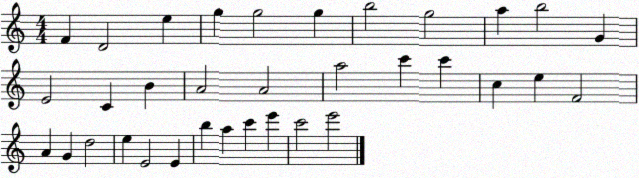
X:1
T:
M:4/4
L:1/8
K:C
F2 D4 e2 | g2 g4 g2 | b4 g4 | a2 b4 G2 |
E4 C2 B2 | A4 A4 | a4 c'2 c'2 | c2 e2 F4 |
A2 G2 d4 | e2 E4 E2 | b2 a2 c'2 e'2 | c'4 e'4 |]